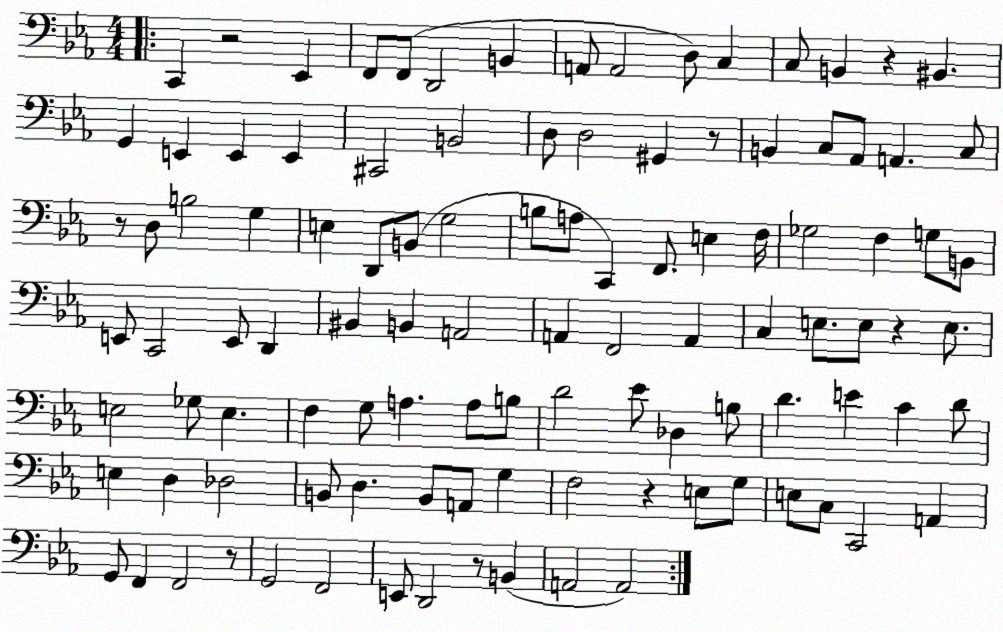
X:1
T:
M:4/4
L:1/8
K:Eb clef=bass
|: C,,2 z4 E,,2 | F,, (F,, D,,4 =B,,2 | =A,, =A,,4 D,) C,2 | C, =B,,2 z2 ^B,,3 |
G,,2 =E,,2 =E,,2 =E,,2 | ^C,,4 =B,,4 | D, D,4 ^G,,2 z | =B,,2 C, A,, =A,,3 C, |
z D, =B,4 G,2 | =E,2 D,, (=B,, G,4 | =B, =A, C,,2) F,,3/2 =E,2 F,/2 | _G,4 F,2 =G, =B,, |
=E,, C,,4 =E,, D,,2 | ^B,,2 =B,,2 =A,,4 | =A,,2 F,,4 =A,,2 | C,2 =E,3/2 =E, z2 =E,3/2 |
=E,4 _G, =E,3 | F,2 G, =A,3 =A, =B, | D4 E _D,2 =B, | D3 =E2 C2 D |
=E,2 D,2 _D,4 | =B,, D,3 =B,, =A,, G,2 | F,4 z2 =E, G, | =E, C, C,,4 =A,,2 |
G,, F,,2 F,,4 z | G,,4 F,,4 | =E,, D,,4 z (=B,,2 | =A,,4 =A,,4) :|